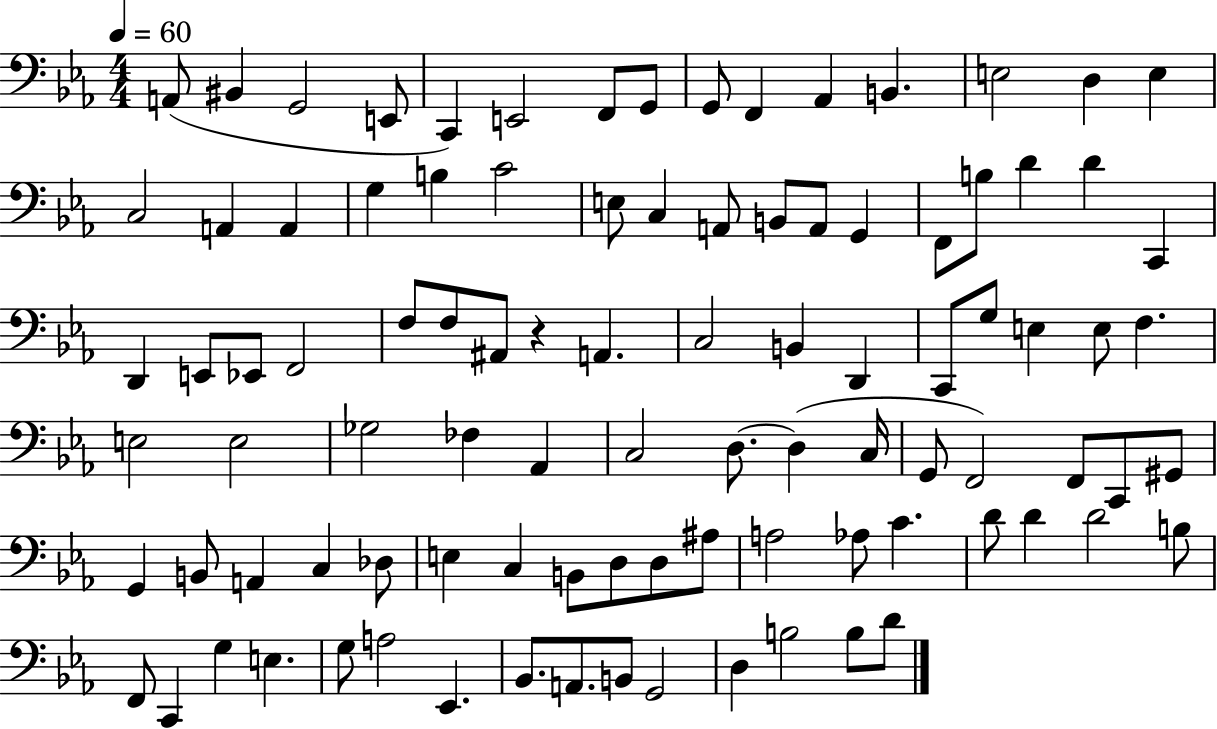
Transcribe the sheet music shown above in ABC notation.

X:1
T:
M:4/4
L:1/8
Q:1/4=60
K:Eb clef=bass
(=A,, ^B,,2 G,,4 =E,, | C,,2) =E,,4 F,, G,, | G,, F,,2 A,,2 =B,,3 | =E,4 D,2 =E,2 |
C,4 =A,,2 =A,,2 | G,2 =B,2 C4 | =E, C,2 =A,, =B,, =A,, G,,2 | F,, =B, D2 D2 C,,2 |
D,,2 =E,, _E,, F,,4 | F, F, ^A,, z2 =A,,3 | C,4 =B,,2 D,,2 | C,, G, =E,2 =E, F,3 |
=E,4 =E,4 | _G,4 _F,2 A,,2 | C,4 D,3/2- (D,2 C,/2 | G,, F,,4) F,, C,, ^G,, |
G,,2 =B,, =A,,2 C,2 _D, | =E,2 C,2 =B,, D, D, ^A, | =A,4 _A, C3 | D D2 D4 =B, |
F,, C,,2 G,2 =E,3 | G, =A,4 E,,3 | B,,3/2 =A,,3/2 =B,, G,,4 | D,2 =B,4 =B, D |]